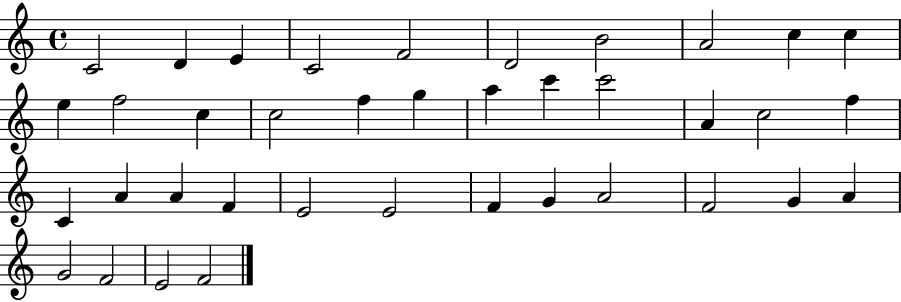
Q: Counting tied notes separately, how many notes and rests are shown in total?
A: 38